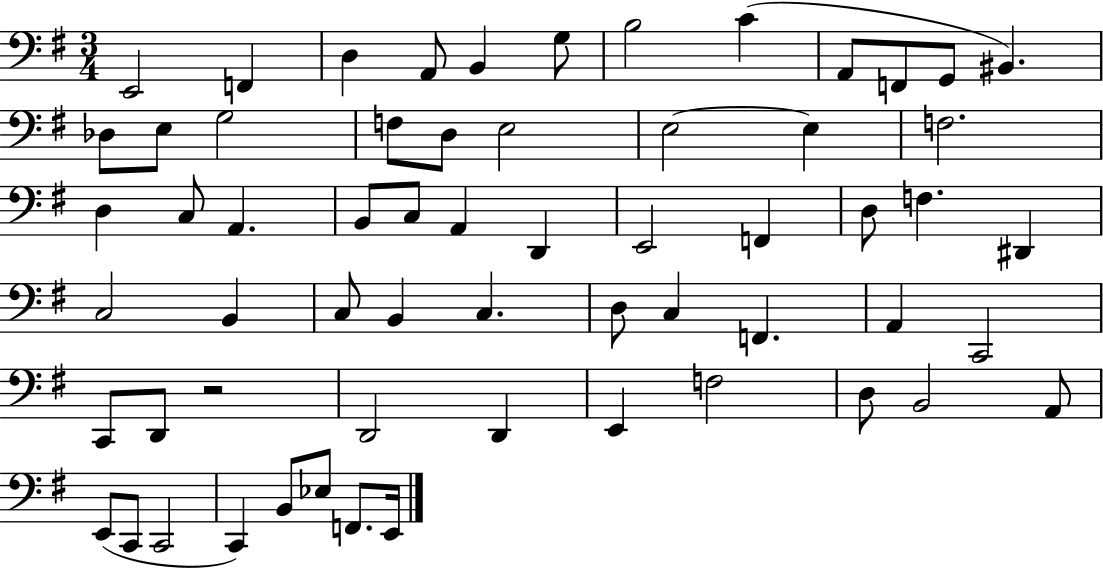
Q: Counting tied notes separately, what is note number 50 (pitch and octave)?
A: D3